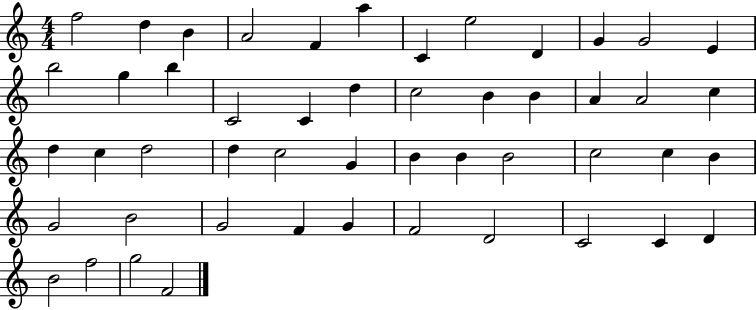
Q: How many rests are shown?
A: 0